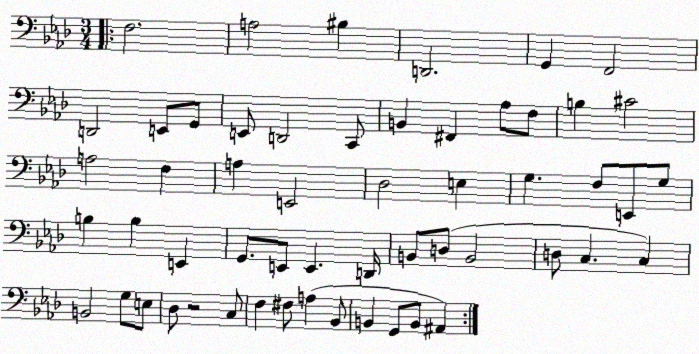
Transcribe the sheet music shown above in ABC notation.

X:1
T:
M:3/4
L:1/8
K:Ab clef=bass
|: F,6 | =A,4 ^B,2 | =D,,6 | G,,2 F,,4 |
=D,,4 =E,, G,, | =E,, =D,,4 C,, | =B,,2 ^F,,2 A, =F, | =B,2 ^C4 |
=A,4 F,2 | =A,2 =E,,4 | D,4 =E,2 | G,3 F, =E,, G, |
=B,2 =B,2 =E,,2 | G,,3/2 =E,, =E,,3 =D,,/2 | =B,, (=D, =B,,4 | =D, C,3 C,2) |
=B,,4 G, =E, | D, z4 C, | F,2 ^F, (=A,2 B,, | =B,,2 G,, =B,, ^A,,2) :|